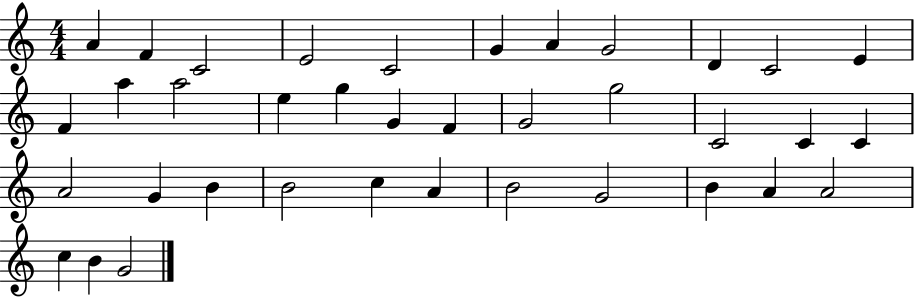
{
  \clef treble
  \numericTimeSignature
  \time 4/4
  \key c \major
  a'4 f'4 c'2 | e'2 c'2 | g'4 a'4 g'2 | d'4 c'2 e'4 | \break f'4 a''4 a''2 | e''4 g''4 g'4 f'4 | g'2 g''2 | c'2 c'4 c'4 | \break a'2 g'4 b'4 | b'2 c''4 a'4 | b'2 g'2 | b'4 a'4 a'2 | \break c''4 b'4 g'2 | \bar "|."
}